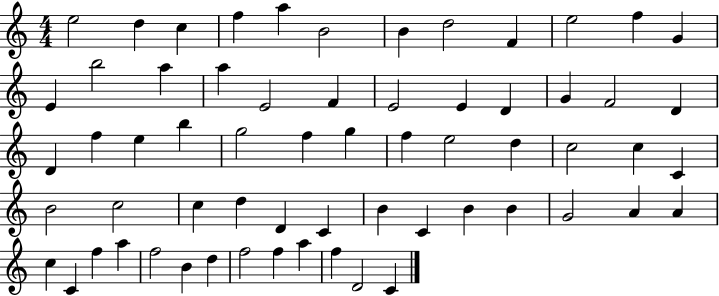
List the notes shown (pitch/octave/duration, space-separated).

E5/h D5/q C5/q F5/q A5/q B4/h B4/q D5/h F4/q E5/h F5/q G4/q E4/q B5/h A5/q A5/q E4/h F4/q E4/h E4/q D4/q G4/q F4/h D4/q D4/q F5/q E5/q B5/q G5/h F5/q G5/q F5/q E5/h D5/q C5/h C5/q C4/q B4/h C5/h C5/q D5/q D4/q C4/q B4/q C4/q B4/q B4/q G4/h A4/q A4/q C5/q C4/q F5/q A5/q F5/h B4/q D5/q F5/h F5/q A5/q F5/q D4/h C4/q